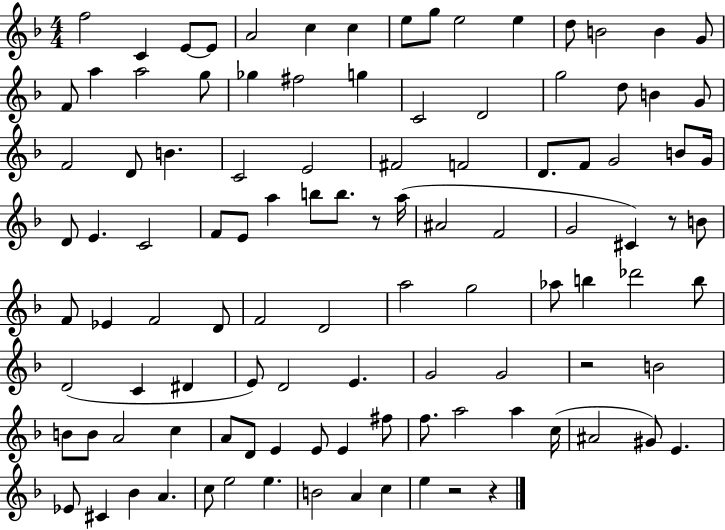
X:1
T:
M:4/4
L:1/8
K:F
f4 C2 E- E | A4 c2 c2 | e g e4 e2 | d =B4 =B2 G |
F a2 a4 g | _g2 ^f4 =g2 | C4 D4 | g4 d =B2 G |
F4 D =B3 | C4 E4 | ^F4 =F4 | D3/2 F G4 =B G/2 |
D E3 C4 | F E a2 =b =b3/2 z (a/2 | ^A4 F4 | G4 ^C2) z =B |
F _E2 F4 D | F4 D4 | a4 g4 | _a =b2 _d'4 =b |
(D4 C2 ^D2 | E) D4 E3 | G4 G4 | z4 =B4 |
=B =B A4 c2 | A D E2 E E2 ^f | f3/2 a4 a2 (c/2 | ^A4 ^G) E3 |
_E ^C2 B2 A3 | c e4 e3 | =B4 A2 c2 | e2 z4 z2 |]